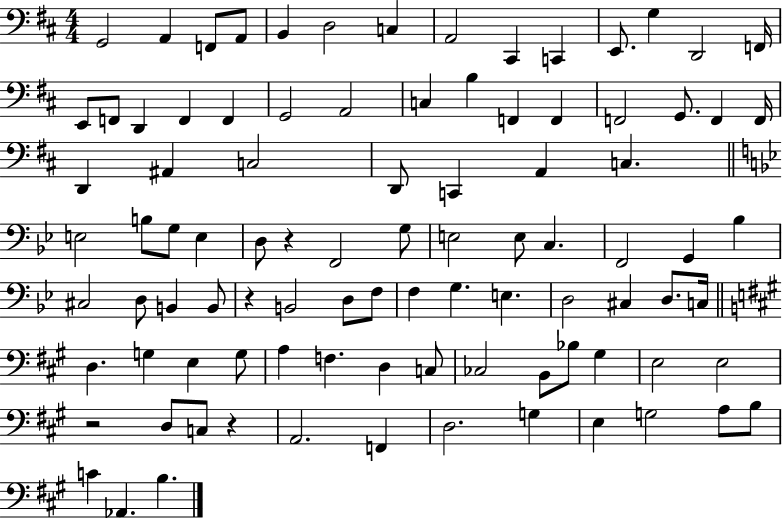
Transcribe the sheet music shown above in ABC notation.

X:1
T:
M:4/4
L:1/8
K:D clef=bass
G,,4 A,,2 =F,, A,, | B,,2 D,4 =C,2 | A,,4 C,,2 =C,,2 | E,,3/2 G,2 D,,4 =F,,/2 |
E,, =F,, D,,2 =F,,2 =F,,2 | G,,4 A,,4 | =C,2 B,2 =F,,2 =F,,2 | =F,,4 G,,3/2 =F,,2 =F,,/2 |
D,,2 ^A,,2 =C,4 | D,, =C,,2 A,,2 =C,3 ||
K:Bb clef=bass
=E,4 =B, G, =E,2 | D, z2 F,,4 G, | =E,4 =E, C,3 | F,,4 G,,2 B,2 |
^C,4 D, =B,,2 =B,, | z2 =B,,4 D, F, | F,2 G,3 =E,3 | D,4 ^C,2 D,3/2 =C,/2 ||
K:A clef=bass
D,3 =G,2 E,2 =G, | A,2 =F,3 D,2 =C, | _C,4 B,, _B, G,2 | E,4 E,4 |
z4 D, =C, z2 | A,,6 =F,,2 | D,6 =G,2 | E,2 =G,4 A, B, |
=C2 _A,,3 B,3 |]